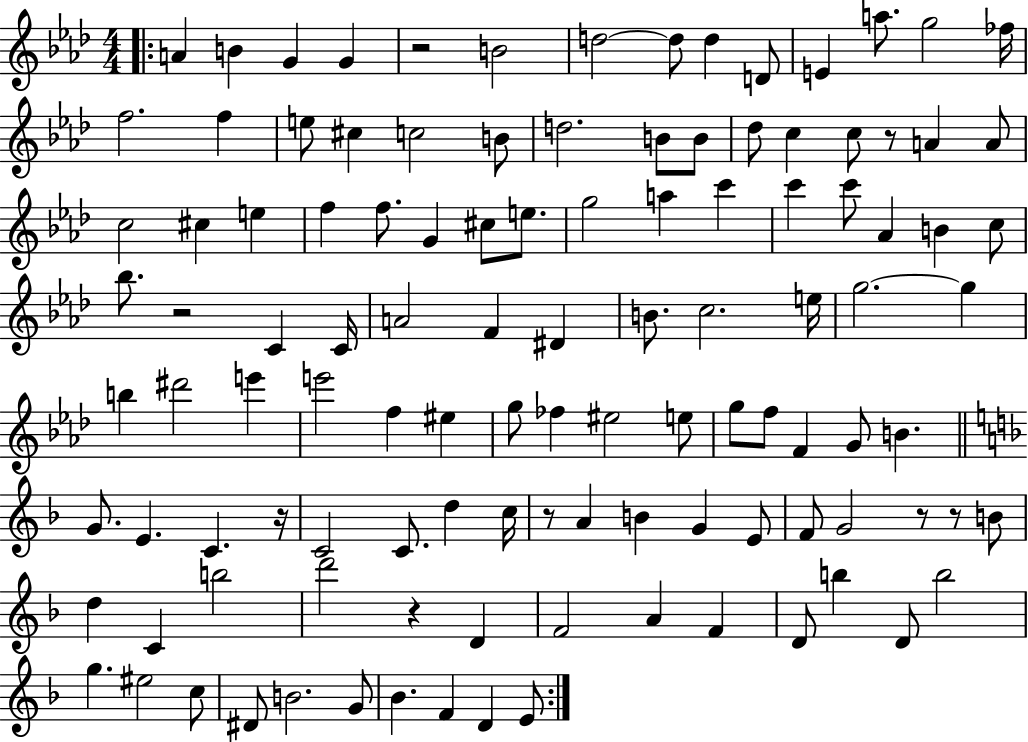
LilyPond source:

{
  \clef treble
  \numericTimeSignature
  \time 4/4
  \key aes \major
  \repeat volta 2 { \bar ".|:" a'4 b'4 g'4 g'4 | r2 b'2 | d''2~ d''8 d''4 d'8 | e'4 a''8. g''2 fes''16 | \break f''2. f''4 | e''8 cis''4 c''2 b'8 | d''2. b'8 b'8 | des''8 c''4 c''8 r8 a'4 a'8 | \break c''2 cis''4 e''4 | f''4 f''8. g'4 cis''8 e''8. | g''2 a''4 c'''4 | c'''4 c'''8 aes'4 b'4 c''8 | \break bes''8. r2 c'4 c'16 | a'2 f'4 dis'4 | b'8. c''2. e''16 | g''2.~ g''4 | \break b''4 dis'''2 e'''4 | e'''2 f''4 eis''4 | g''8 fes''4 eis''2 e''8 | g''8 f''8 f'4 g'8 b'4. | \break \bar "||" \break \key d \minor g'8. e'4. c'4. r16 | c'2 c'8. d''4 c''16 | r8 a'4 b'4 g'4 e'8 | f'8 g'2 r8 r8 b'8 | \break d''4 c'4 b''2 | d'''2 r4 d'4 | f'2 a'4 f'4 | d'8 b''4 d'8 b''2 | \break g''4. eis''2 c''8 | dis'8 b'2. g'8 | bes'4. f'4 d'4 e'8 | }
}